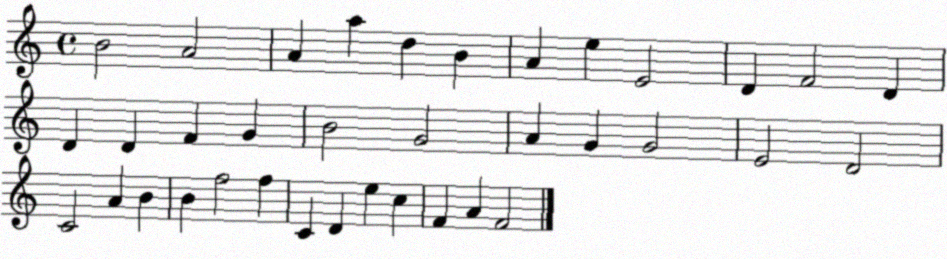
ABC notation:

X:1
T:
M:C
L:1/8
K:C
B4 A4 | A2 a2 d2 B2 | A2 e2 E4 | D2 F4 D2 |
D2 D2 F2 G2 | B4 G4 | A2 G2 G4 | E4 D4 |
C4 A2 B2 | B2 f4 f2 | C2 D2 e2 c2 | F2 A2 F4 |]